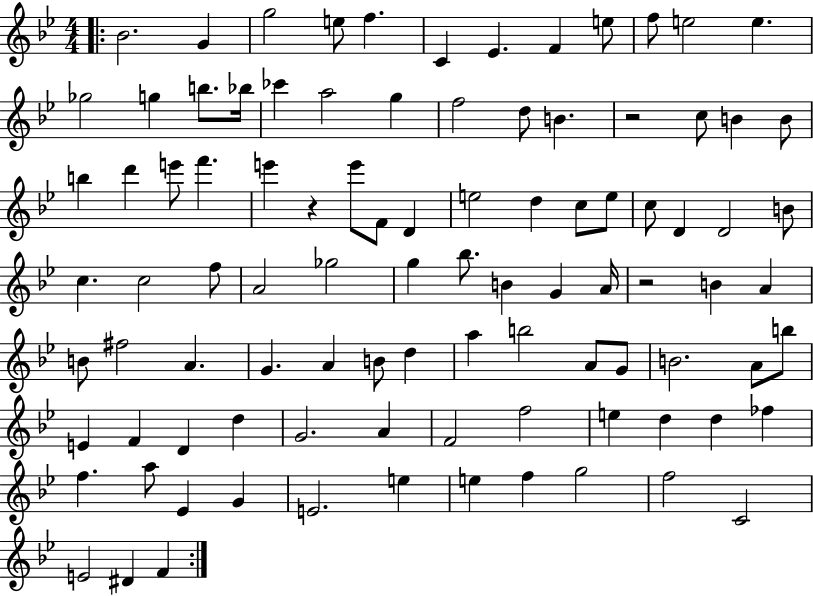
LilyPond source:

{
  \clef treble
  \numericTimeSignature
  \time 4/4
  \key bes \major
  \repeat volta 2 { \bar ".|:" bes'2. g'4 | g''2 e''8 f''4. | c'4 ees'4. f'4 e''8 | f''8 e''2 e''4. | \break ges''2 g''4 b''8. bes''16 | ces'''4 a''2 g''4 | f''2 d''8 b'4. | r2 c''8 b'4 b'8 | \break b''4 d'''4 e'''8 f'''4. | e'''4 r4 e'''8 f'8 d'4 | e''2 d''4 c''8 e''8 | c''8 d'4 d'2 b'8 | \break c''4. c''2 f''8 | a'2 ges''2 | g''4 bes''8. b'4 g'4 a'16 | r2 b'4 a'4 | \break b'8 fis''2 a'4. | g'4. a'4 b'8 d''4 | a''4 b''2 a'8 g'8 | b'2. a'8 b''8 | \break e'4 f'4 d'4 d''4 | g'2. a'4 | f'2 f''2 | e''4 d''4 d''4 fes''4 | \break f''4. a''8 ees'4 g'4 | e'2. e''4 | e''4 f''4 g''2 | f''2 c'2 | \break e'2 dis'4 f'4 | }
}